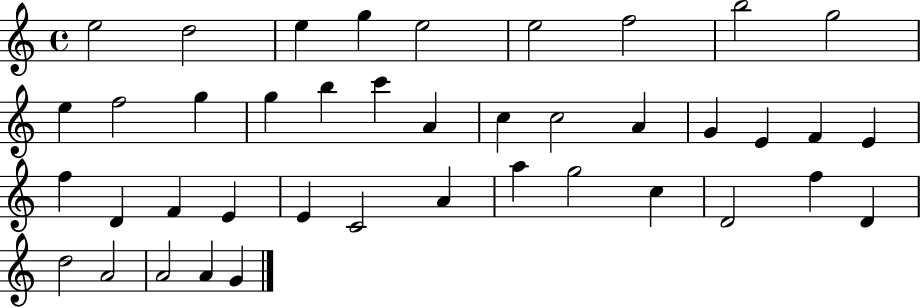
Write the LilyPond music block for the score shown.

{
  \clef treble
  \time 4/4
  \defaultTimeSignature
  \key c \major
  e''2 d''2 | e''4 g''4 e''2 | e''2 f''2 | b''2 g''2 | \break e''4 f''2 g''4 | g''4 b''4 c'''4 a'4 | c''4 c''2 a'4 | g'4 e'4 f'4 e'4 | \break f''4 d'4 f'4 e'4 | e'4 c'2 a'4 | a''4 g''2 c''4 | d'2 f''4 d'4 | \break d''2 a'2 | a'2 a'4 g'4 | \bar "|."
}